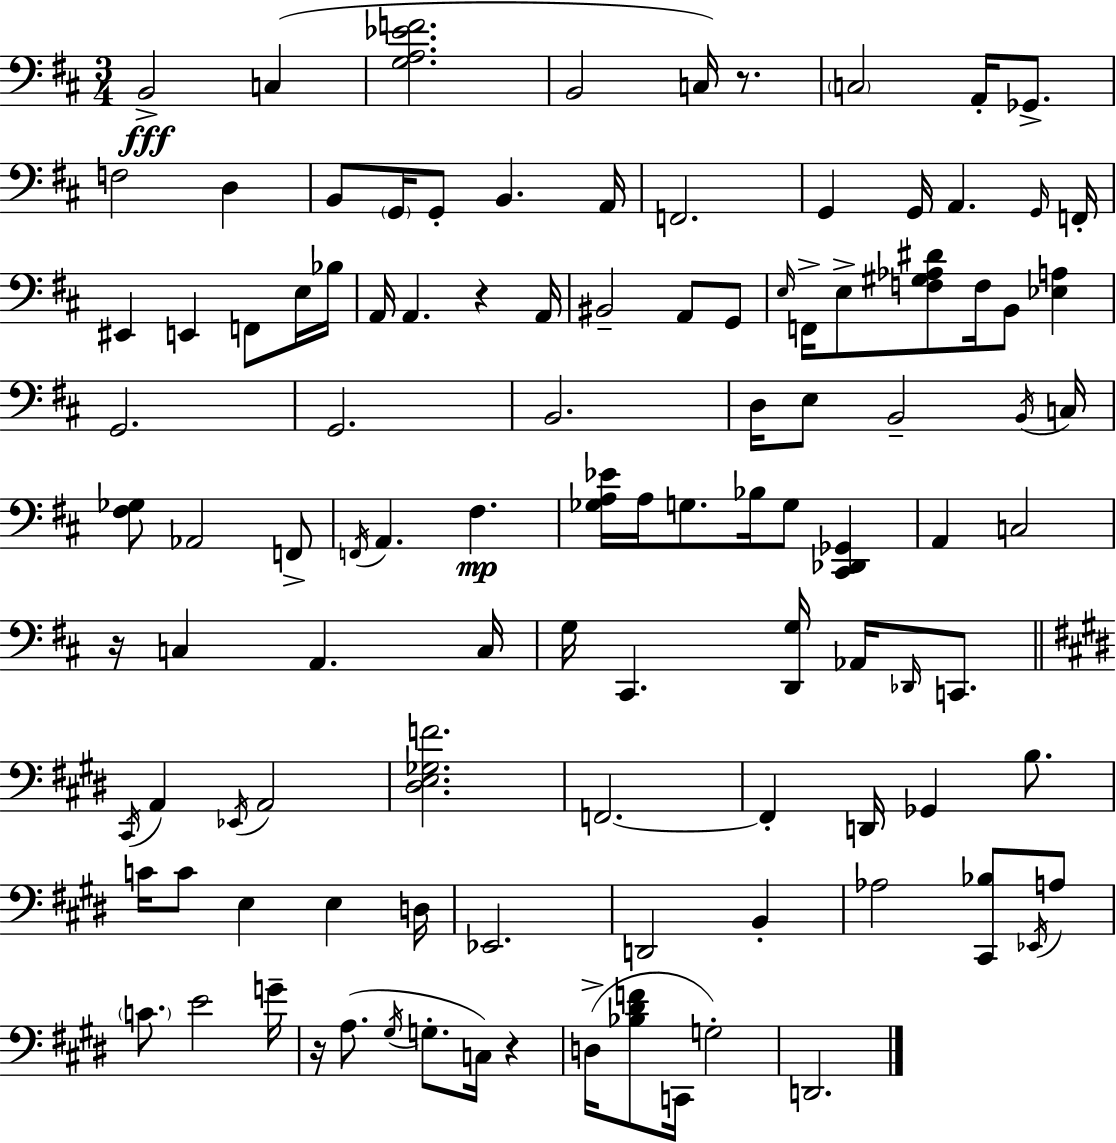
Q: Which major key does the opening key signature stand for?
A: D major